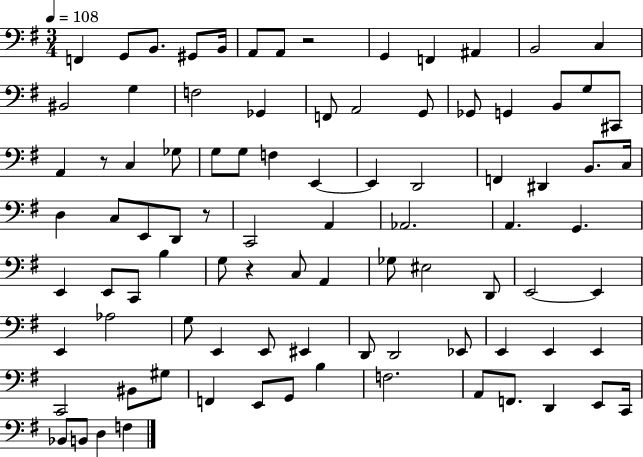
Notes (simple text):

F2/q G2/e B2/e. G#2/e B2/s A2/e A2/e R/h G2/q F2/q A#2/q B2/h C3/q B#2/h G3/q F3/h Gb2/q F2/e A2/h G2/e Gb2/e G2/q B2/e G3/e C#2/e A2/q R/e C3/q Gb3/e G3/e G3/e F3/q E2/q E2/q D2/h F2/q D#2/q B2/e. C3/s D3/q C3/e E2/e D2/e R/e C2/h A2/q Ab2/h. A2/q. G2/q. E2/q E2/e C2/e B3/q G3/e R/q C3/e A2/q Gb3/e E#3/h D2/e E2/h E2/q E2/q Ab3/h G3/e E2/q E2/e E#2/q D2/e D2/h Eb2/e E2/q E2/q E2/q C2/h B#2/e G#3/e F2/q E2/e G2/e B3/q F3/h. A2/e F2/e. D2/q E2/e C2/s Bb2/e B2/e D3/q F3/q